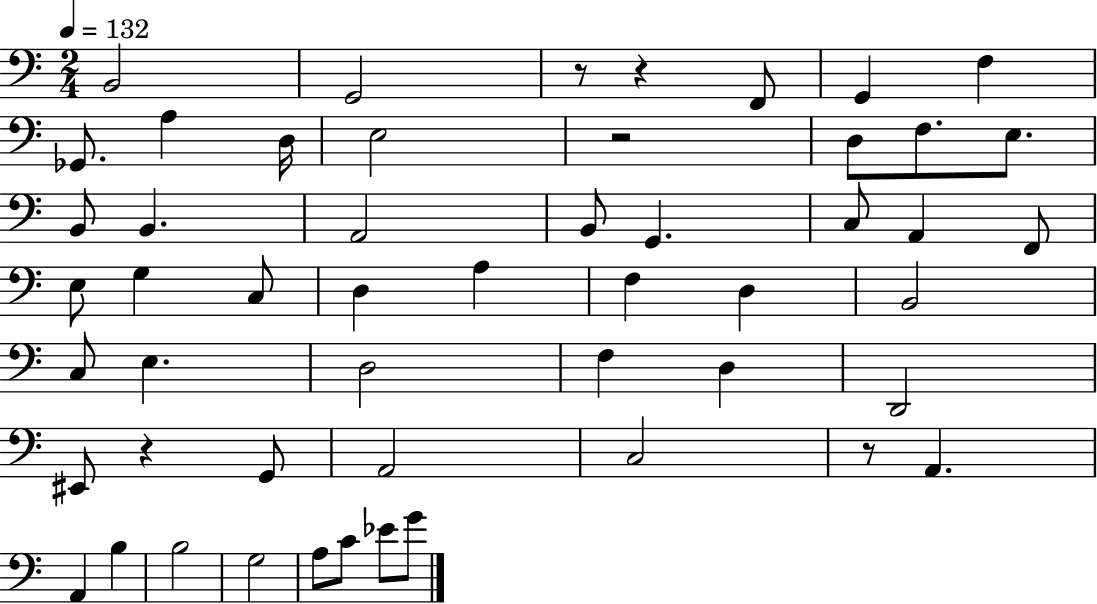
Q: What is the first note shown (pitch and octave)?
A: B2